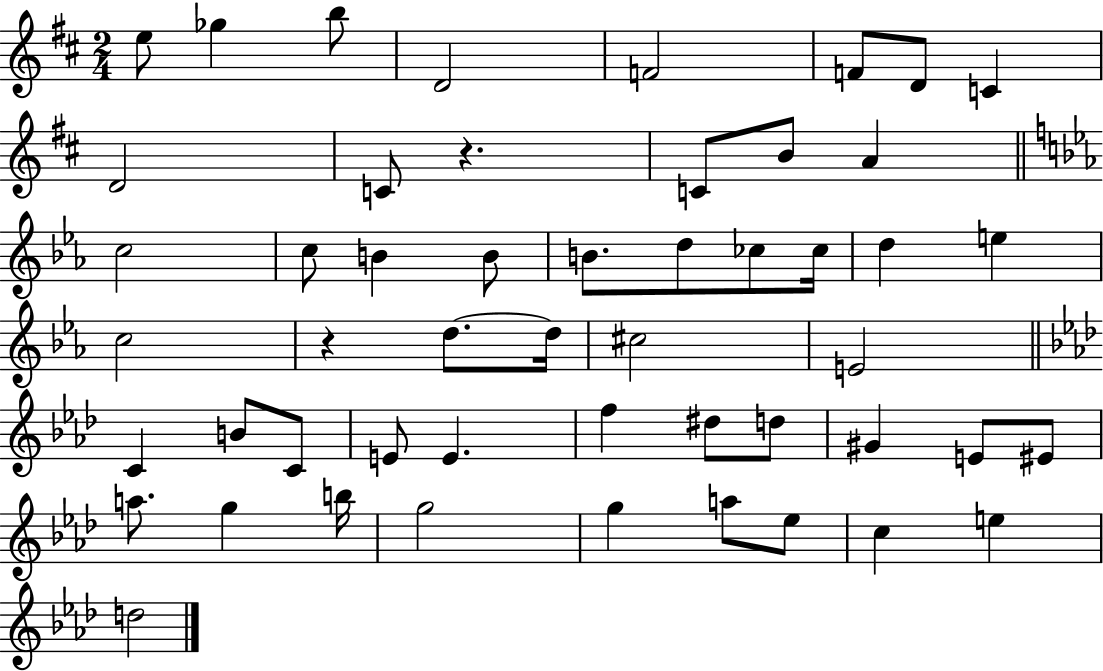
{
  \clef treble
  \numericTimeSignature
  \time 2/4
  \key d \major
  e''8 ges''4 b''8 | d'2 | f'2 | f'8 d'8 c'4 | \break d'2 | c'8 r4. | c'8 b'8 a'4 | \bar "||" \break \key c \minor c''2 | c''8 b'4 b'8 | b'8. d''8 ces''8 ces''16 | d''4 e''4 | \break c''2 | r4 d''8.~ d''16 | cis''2 | e'2 | \break \bar "||" \break \key aes \major c'4 b'8 c'8 | e'8 e'4. | f''4 dis''8 d''8 | gis'4 e'8 eis'8 | \break a''8. g''4 b''16 | g''2 | g''4 a''8 ees''8 | c''4 e''4 | \break d''2 | \bar "|."
}